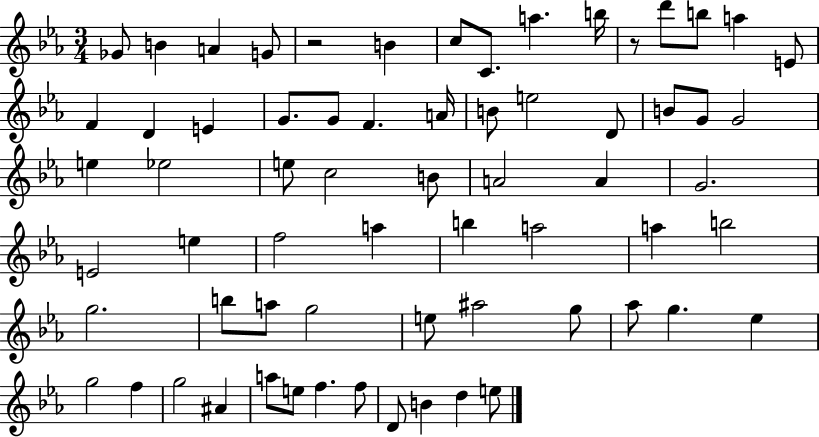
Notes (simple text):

Gb4/e B4/q A4/q G4/e R/h B4/q C5/e C4/e. A5/q. B5/s R/e D6/e B5/e A5/q E4/e F4/q D4/q E4/q G4/e. G4/e F4/q. A4/s B4/e E5/h D4/e B4/e G4/e G4/h E5/q Eb5/h E5/e C5/h B4/e A4/h A4/q G4/h. E4/h E5/q F5/h A5/q B5/q A5/h A5/q B5/h G5/h. B5/e A5/e G5/h E5/e A#5/h G5/e Ab5/e G5/q. Eb5/q G5/h F5/q G5/h A#4/q A5/e E5/e F5/q. F5/e D4/e B4/q D5/q E5/e